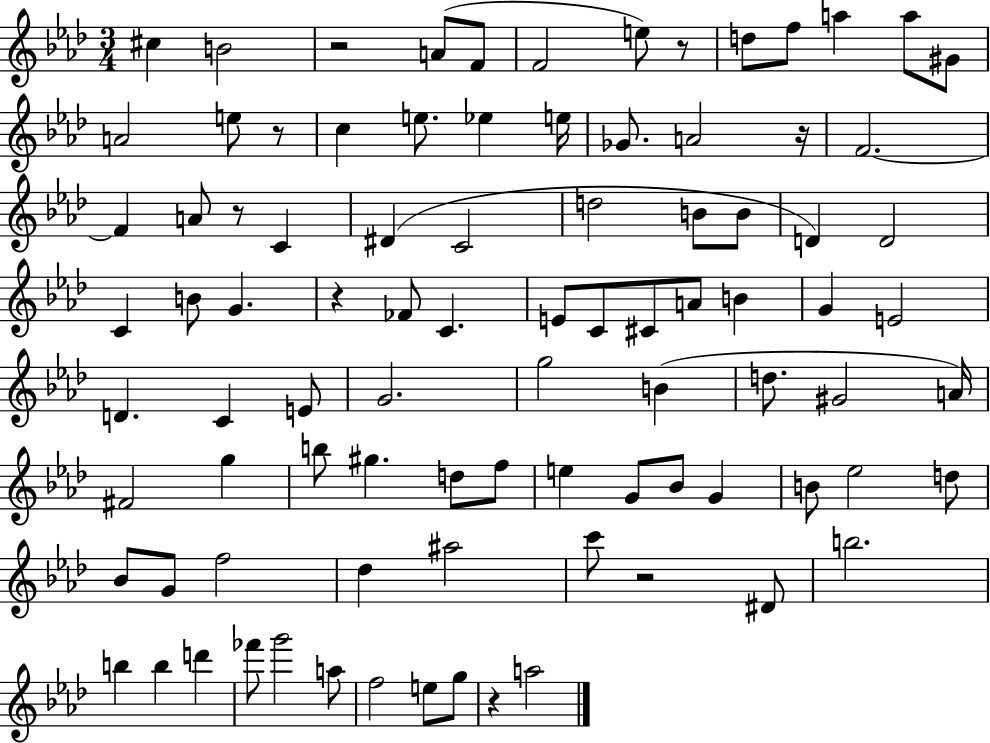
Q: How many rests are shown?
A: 8